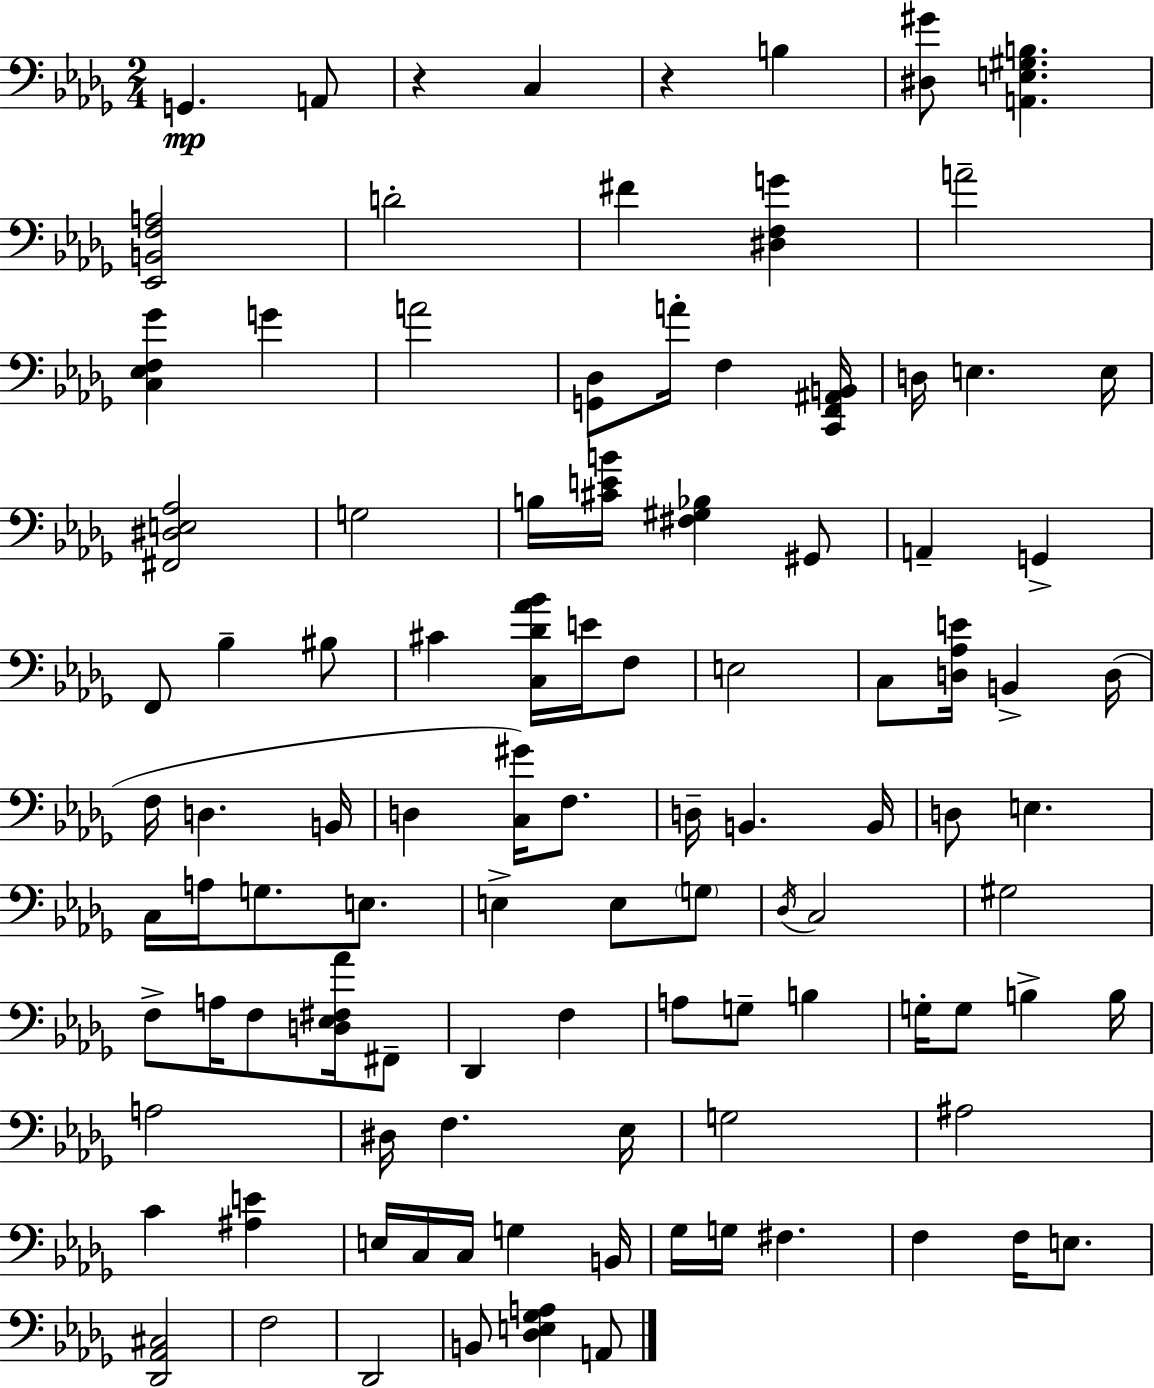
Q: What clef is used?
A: bass